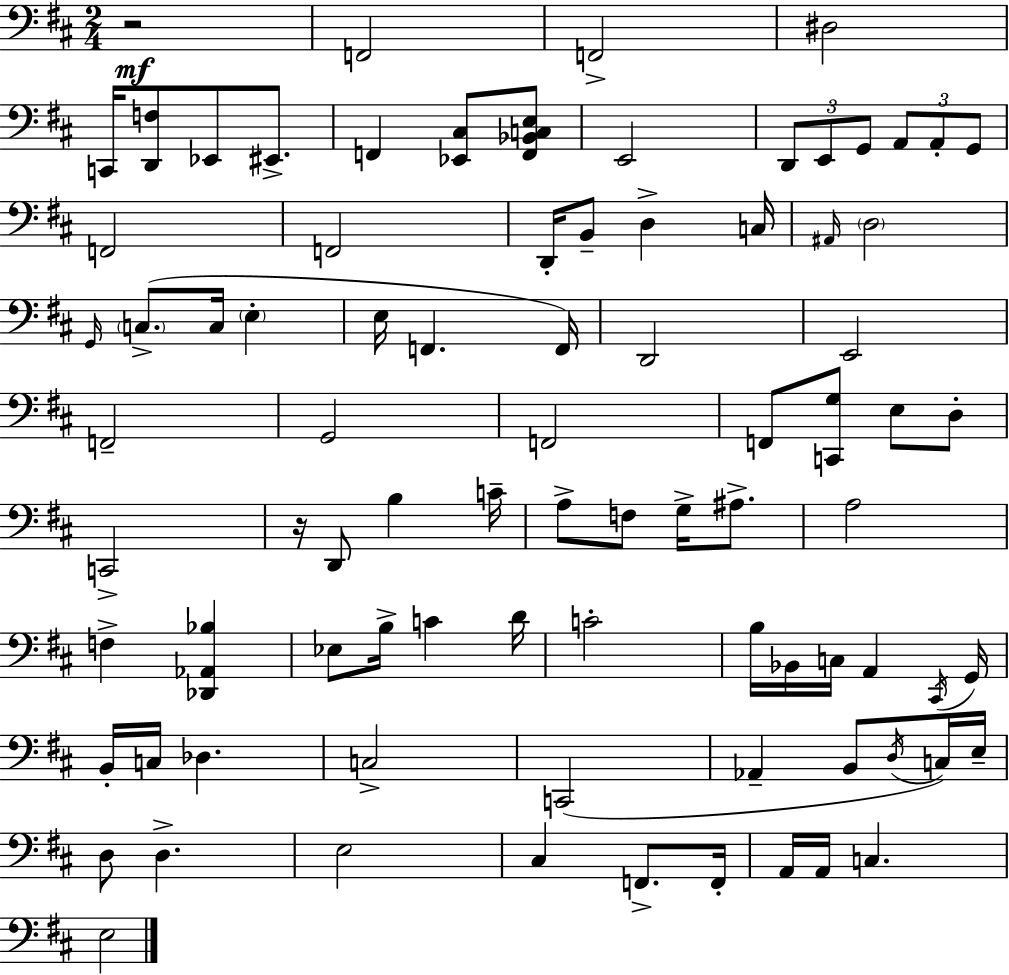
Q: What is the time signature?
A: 2/4